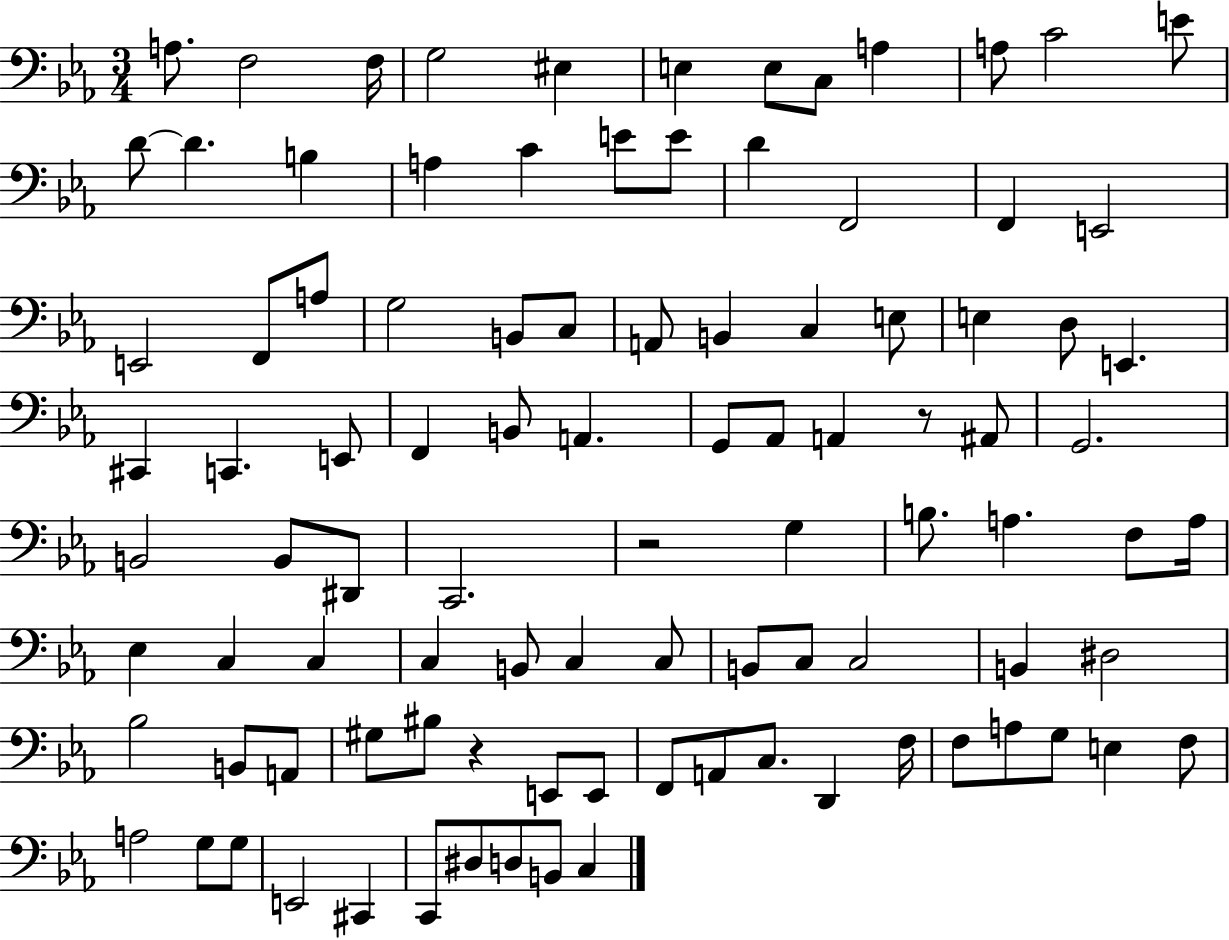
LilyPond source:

{
  \clef bass
  \numericTimeSignature
  \time 3/4
  \key ees \major
  a8. f2 f16 | g2 eis4 | e4 e8 c8 a4 | a8 c'2 e'8 | \break d'8~ d'4. b4 | a4 c'4 e'8 e'8 | d'4 f,2 | f,4 e,2 | \break e,2 f,8 a8 | g2 b,8 c8 | a,8 b,4 c4 e8 | e4 d8 e,4. | \break cis,4 c,4. e,8 | f,4 b,8 a,4. | g,8 aes,8 a,4 r8 ais,8 | g,2. | \break b,2 b,8 dis,8 | c,2. | r2 g4 | b8. a4. f8 a16 | \break ees4 c4 c4 | c4 b,8 c4 c8 | b,8 c8 c2 | b,4 dis2 | \break bes2 b,8 a,8 | gis8 bis8 r4 e,8 e,8 | f,8 a,8 c8. d,4 f16 | f8 a8 g8 e4 f8 | \break a2 g8 g8 | e,2 cis,4 | c,8 dis8 d8 b,8 c4 | \bar "|."
}